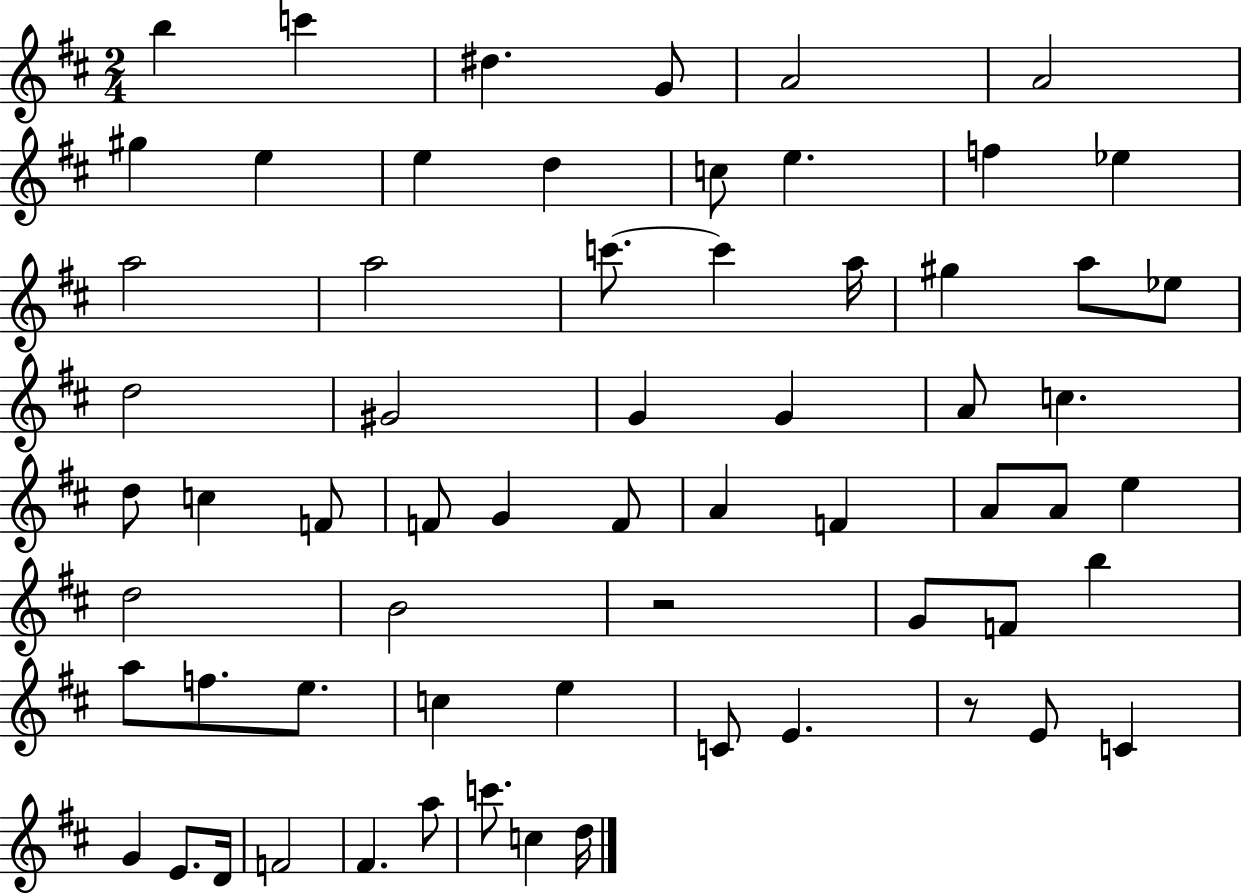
{
  \clef treble
  \numericTimeSignature
  \time 2/4
  \key d \major
  b''4 c'''4 | dis''4. g'8 | a'2 | a'2 | \break gis''4 e''4 | e''4 d''4 | c''8 e''4. | f''4 ees''4 | \break a''2 | a''2 | c'''8.~ c'''4 a''16 | gis''4 a''8 ees''8 | \break d''2 | gis'2 | g'4 g'4 | a'8 c''4. | \break d''8 c''4 f'8 | f'8 g'4 f'8 | a'4 f'4 | a'8 a'8 e''4 | \break d''2 | b'2 | r2 | g'8 f'8 b''4 | \break a''8 f''8. e''8. | c''4 e''4 | c'8 e'4. | r8 e'8 c'4 | \break g'4 e'8. d'16 | f'2 | fis'4. a''8 | c'''8. c''4 d''16 | \break \bar "|."
}